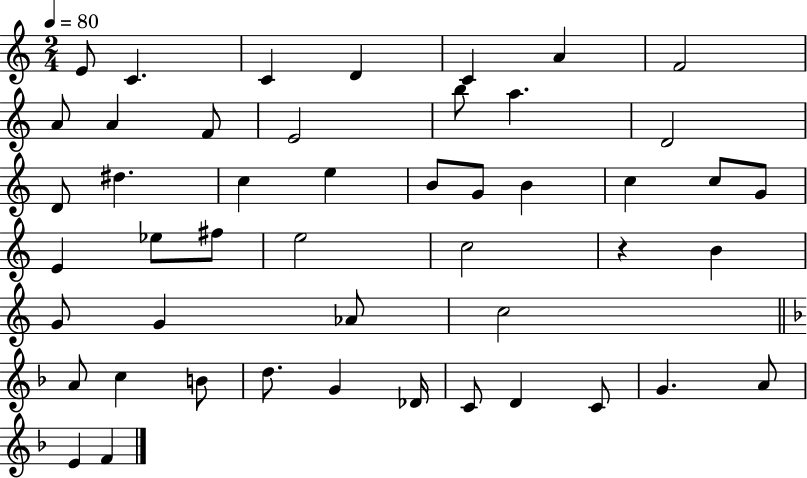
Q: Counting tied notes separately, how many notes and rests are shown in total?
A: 48